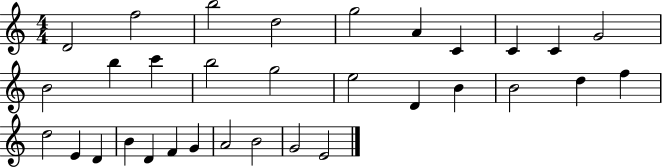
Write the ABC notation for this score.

X:1
T:
M:4/4
L:1/8
K:C
D4 f4 | b4 d4 | g4 A2 C2 | C2 C2 G4 |
B4 b2 c'2 | b4 g4 | e4 D2 B2 | B4 d2 f2 |
d4 E2 D2 | B2 D2 F2 G2 | A4 B4 | G4 E4 |]